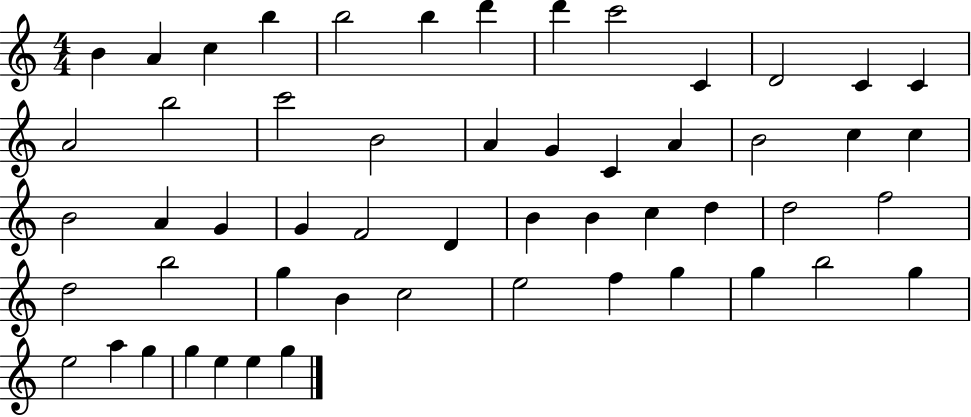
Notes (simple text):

B4/q A4/q C5/q B5/q B5/h B5/q D6/q D6/q C6/h C4/q D4/h C4/q C4/q A4/h B5/h C6/h B4/h A4/q G4/q C4/q A4/q B4/h C5/q C5/q B4/h A4/q G4/q G4/q F4/h D4/q B4/q B4/q C5/q D5/q D5/h F5/h D5/h B5/h G5/q B4/q C5/h E5/h F5/q G5/q G5/q B5/h G5/q E5/h A5/q G5/q G5/q E5/q E5/q G5/q